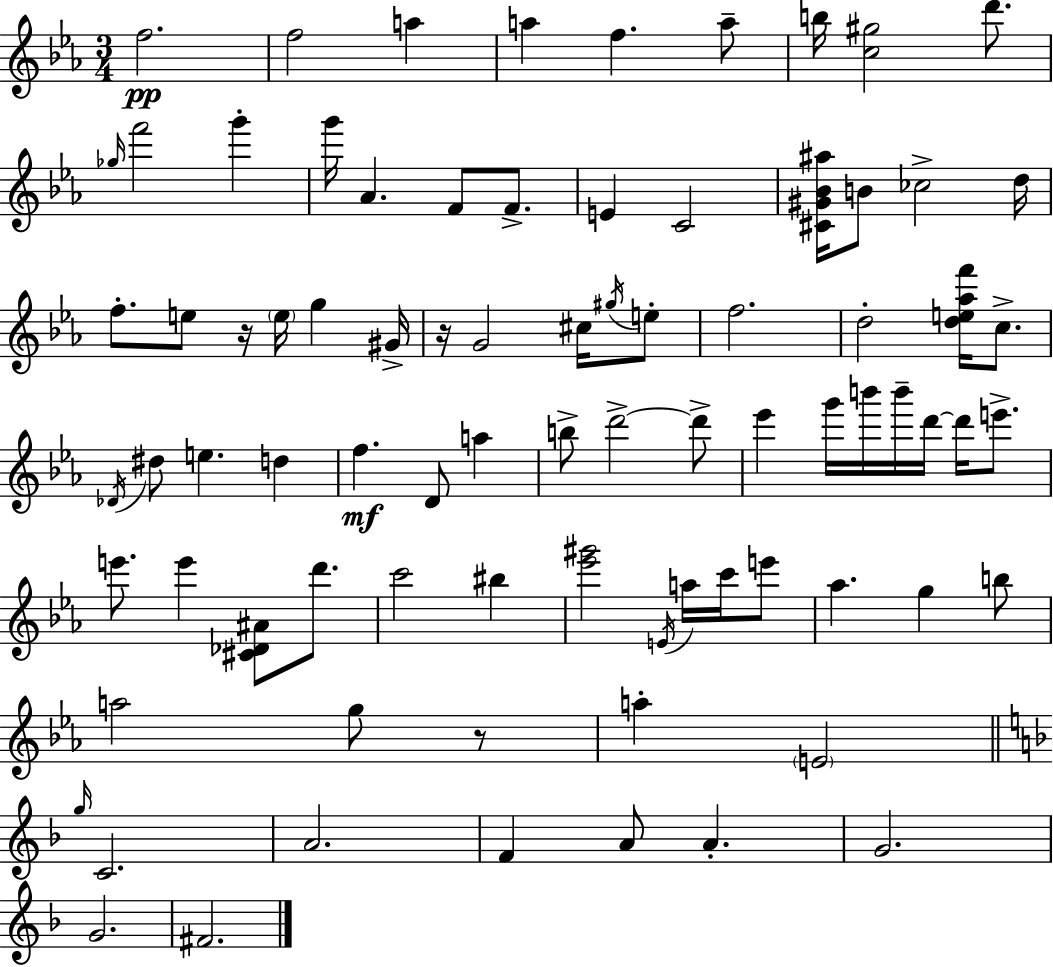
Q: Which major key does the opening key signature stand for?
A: Eb major